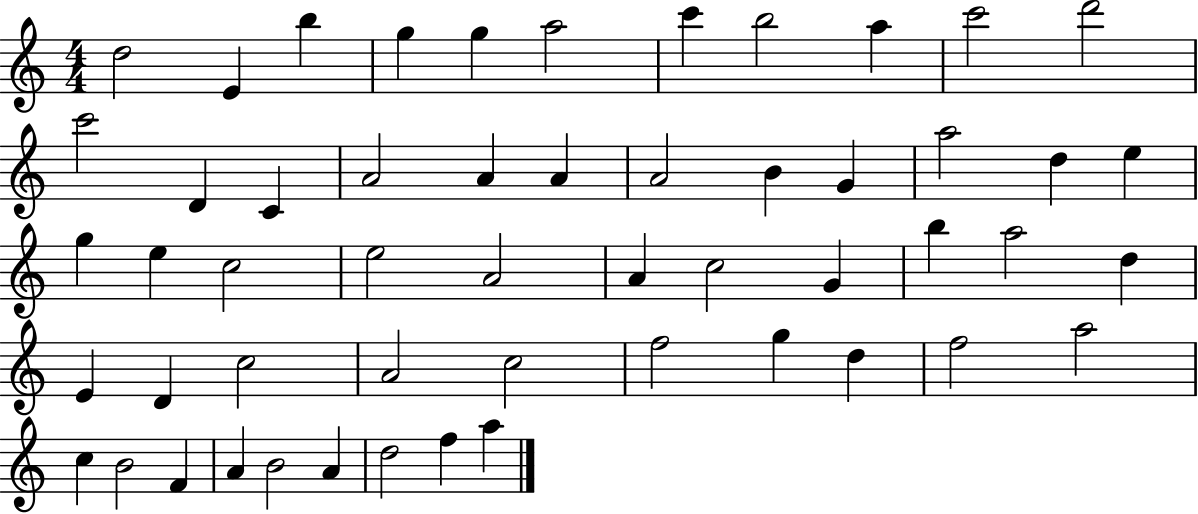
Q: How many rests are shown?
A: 0